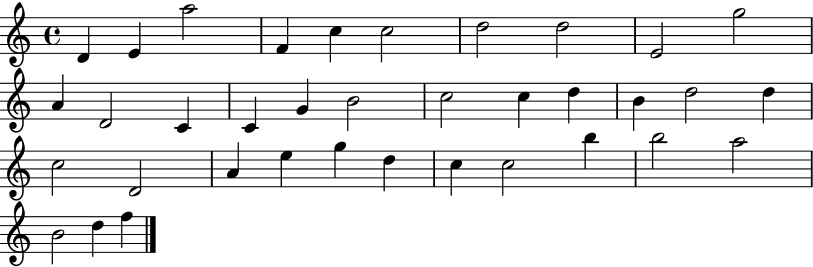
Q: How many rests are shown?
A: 0